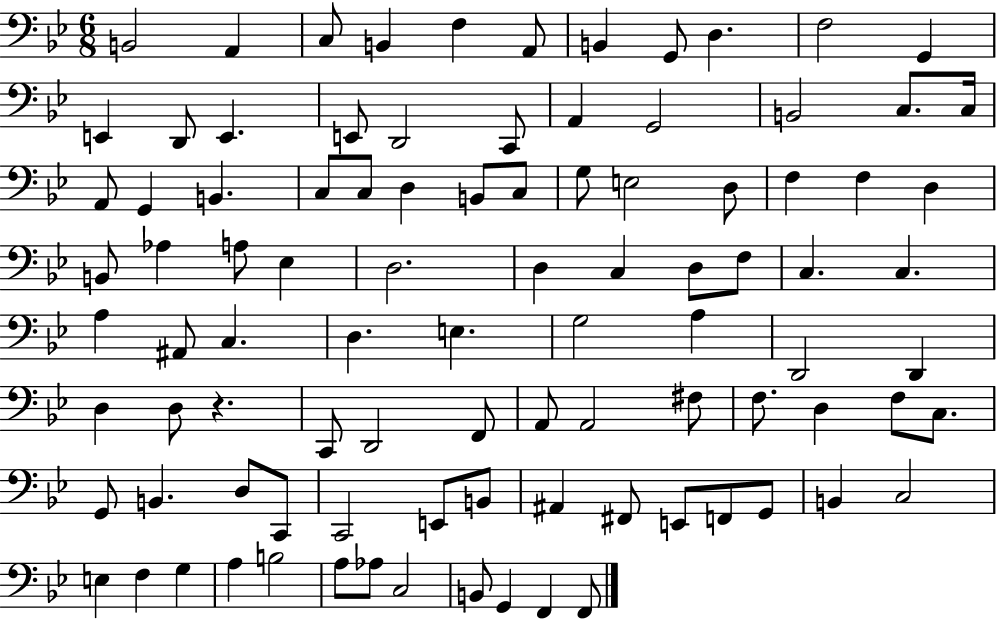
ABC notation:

X:1
T:
M:6/8
L:1/8
K:Bb clef=bass
=B,,4 A,,2 | C, =B,,2 F,2 A,, | =B,,2 G,, D,3 | F,4 G,,2 |
=E,,2 D,, =E,,3 | =E,, D,,4 C,, | A,,2 G,,4 | =B,,4 C,3/2 C,/2 |
A,, G,,2 =B,,3 | C, C, D,2 =B,, C, | G, =E,4 D, | F,2 F,2 D,2 |
=B,, _A,2 =A, E,2 | D,6 | D,2 C,2 D, F, | C,3 C,3 |
A,2 ^A,, C,3 | D,3 =E,3 | G,4 A,2 | D,,4 D,,2 |
D,2 D, z3 | C,, D,,4 F,, | A,, A,,4 ^F, | F,3/2 D,2 F, C,3/2 |
G,, =B,,3 D, C,, | C,,4 =E,, =B,, | ^A,,2 ^F,, =E,, =F,, G,, | =B,,2 C,4 |
=E,2 F,2 G,2 | A,2 =B,4 | A, _A, C,4 | =B,, G,,2 F,,2 F,, |]